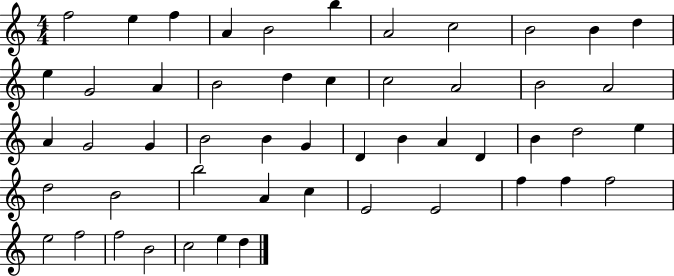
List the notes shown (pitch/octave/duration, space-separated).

F5/h E5/q F5/q A4/q B4/h B5/q A4/h C5/h B4/h B4/q D5/q E5/q G4/h A4/q B4/h D5/q C5/q C5/h A4/h B4/h A4/h A4/q G4/h G4/q B4/h B4/q G4/q D4/q B4/q A4/q D4/q B4/q D5/h E5/q D5/h B4/h B5/h A4/q C5/q E4/h E4/h F5/q F5/q F5/h E5/h F5/h F5/h B4/h C5/h E5/q D5/q